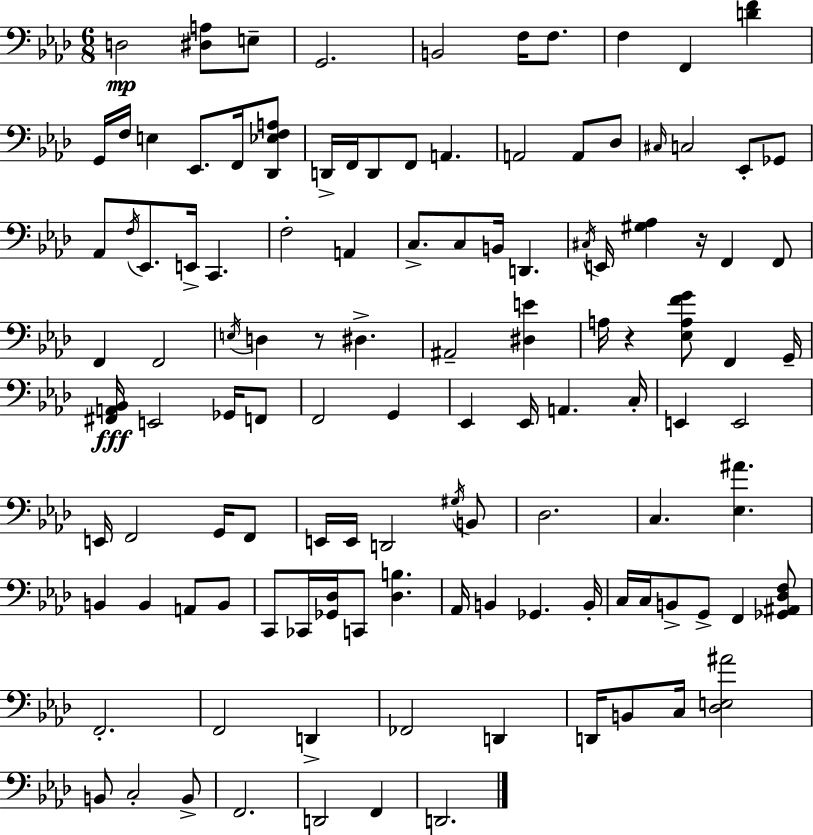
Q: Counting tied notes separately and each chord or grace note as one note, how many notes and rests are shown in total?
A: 117